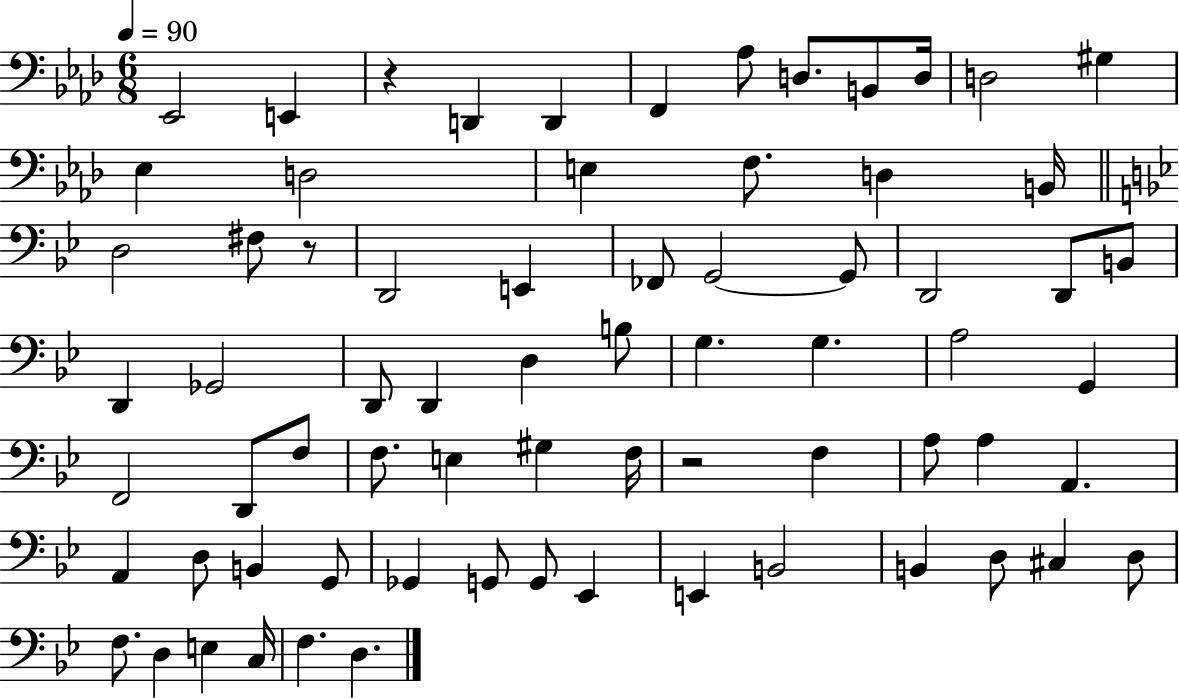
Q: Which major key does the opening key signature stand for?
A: Ab major